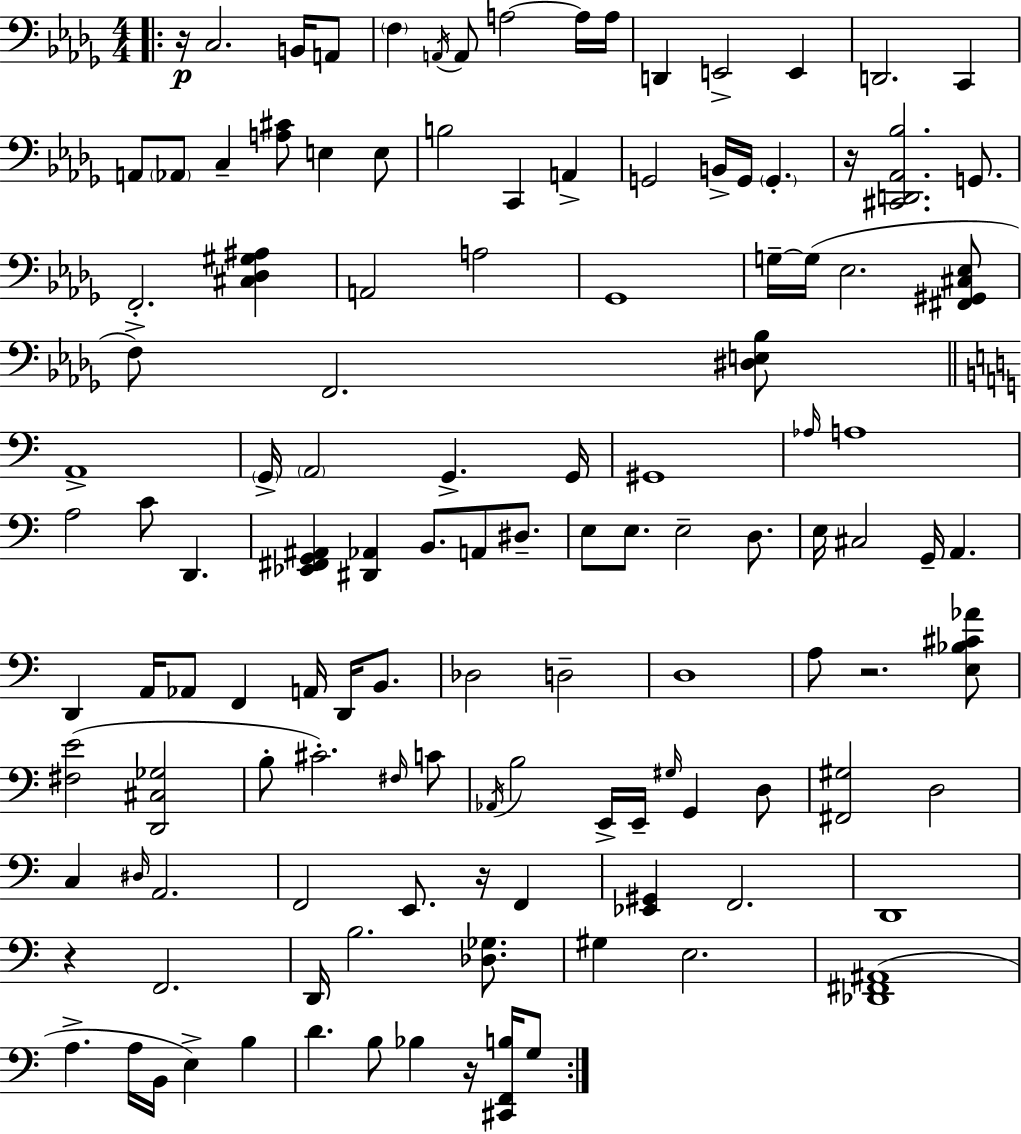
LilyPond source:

{
  \clef bass
  \numericTimeSignature
  \time 4/4
  \key bes \minor
  \repeat volta 2 { \bar ".|:" r16\p c2. b,16 a,8 | \parenthesize f4 \acciaccatura { a,16 } a,8 a2~ a16 a16 | d,4 e,2-> e,4 | d,2. c,4 | \break a,8 \parenthesize aes,8 c4-- <a cis'>8 e4 e8 | b2 c,4 a,4-> | g,2 b,16-> g,16 \parenthesize g,4.-. | r16 <cis, d, aes, bes>2. g,8. | \break f,2.-. <cis des gis ais>4 | a,2 a2 | ges,1 | g16--~ g16( ees2. <fis, gis, cis ees>8 | \break f8->) f,2. <dis e bes>8 | \bar "||" \break \key c \major a,1-> | \parenthesize g,16-> \parenthesize a,2 g,4.-> g,16 | gis,1 | \grace { aes16 } a1 | \break a2 c'8 d,4. | <ees, fis, g, ais,>4 <dis, aes,>4 b,8. a,8 dis8.-- | e8 e8. e2-- d8. | e16 cis2 g,16-- a,4. | \break d,4 a,16 aes,8 f,4 a,16 d,16 b,8. | des2 d2-- | d1 | a8 r2. <e bes cis' aes'>8 | \break <fis e'>2( <d, cis ges>2 | b8-. cis'2.-.) \grace { fis16 } c'8 | \acciaccatura { aes,16 } b2 e,16-> e,16-- \grace { gis16 } g,4 d8 | <fis, gis>2 d2 | \break c4 \grace { dis16 } a,2. | f,2 e,8. r16 f,4 | <ees, gis,>4 f,2. | d,1 | \break r4 f,2. | d,16 b2. <des ges>8. | gis4 e2. | <des, fis, ais,>1( | \break a4.-> a16 b,16 e4->) b4 | d'4. b8 bes4 r16 <cis, f, b>16 g8 | }
}